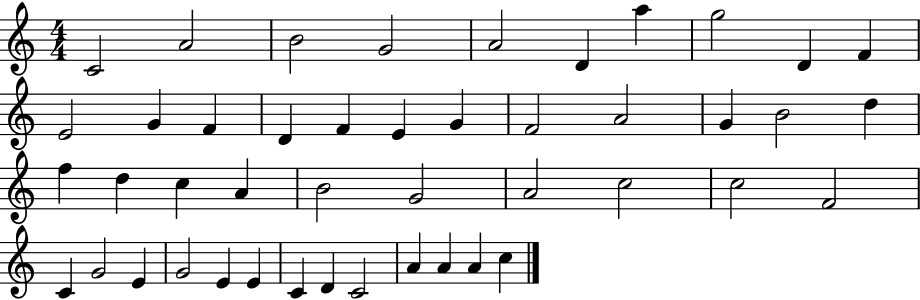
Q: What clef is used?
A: treble